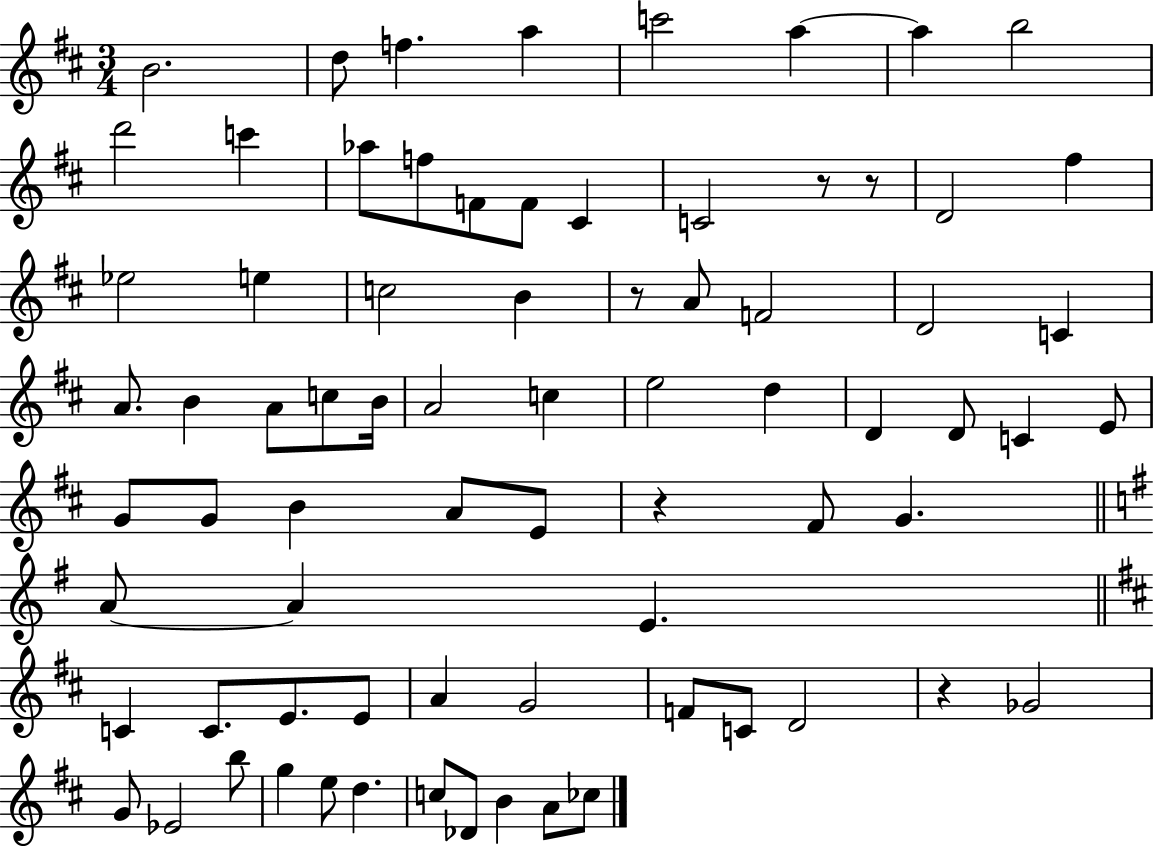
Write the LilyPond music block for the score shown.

{
  \clef treble
  \numericTimeSignature
  \time 3/4
  \key d \major
  b'2. | d''8 f''4. a''4 | c'''2 a''4~ | a''4 b''2 | \break d'''2 c'''4 | aes''8 f''8 f'8 f'8 cis'4 | c'2 r8 r8 | d'2 fis''4 | \break ees''2 e''4 | c''2 b'4 | r8 a'8 f'2 | d'2 c'4 | \break a'8. b'4 a'8 c''8 b'16 | a'2 c''4 | e''2 d''4 | d'4 d'8 c'4 e'8 | \break g'8 g'8 b'4 a'8 e'8 | r4 fis'8 g'4. | \bar "||" \break \key g \major a'8~ a'4 e'4. | \bar "||" \break \key d \major c'4 c'8. e'8. e'8 | a'4 g'2 | f'8 c'8 d'2 | r4 ges'2 | \break g'8 ees'2 b''8 | g''4 e''8 d''4. | c''8 des'8 b'4 a'8 ces''8 | \bar "|."
}